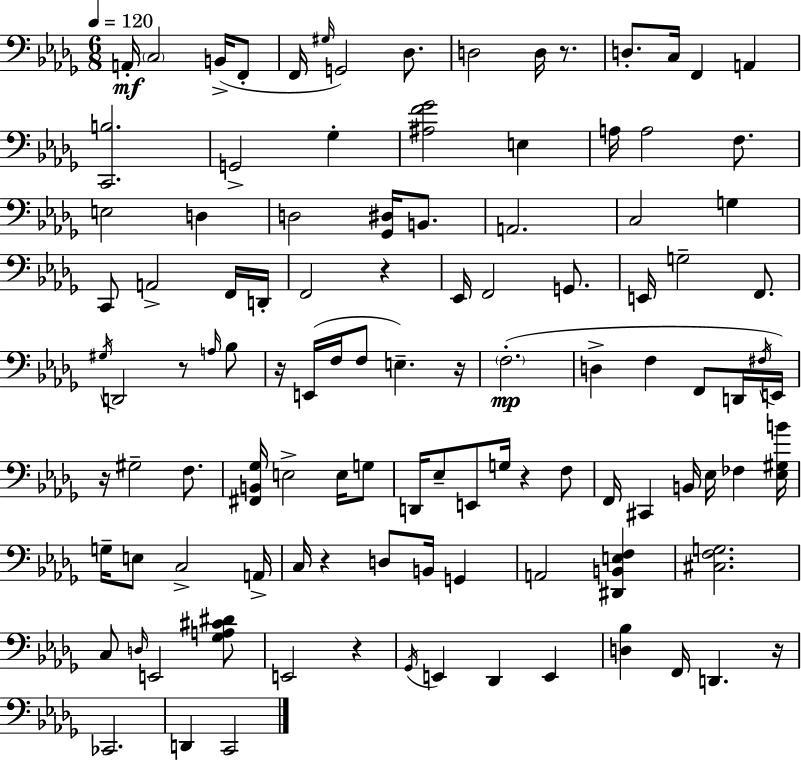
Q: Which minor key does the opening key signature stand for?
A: Bb minor